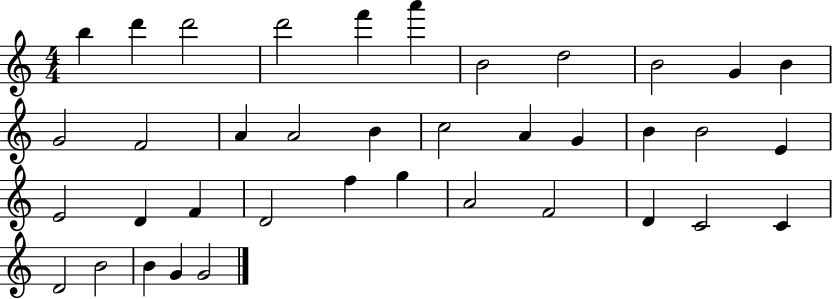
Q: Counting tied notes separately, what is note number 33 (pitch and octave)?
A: C4